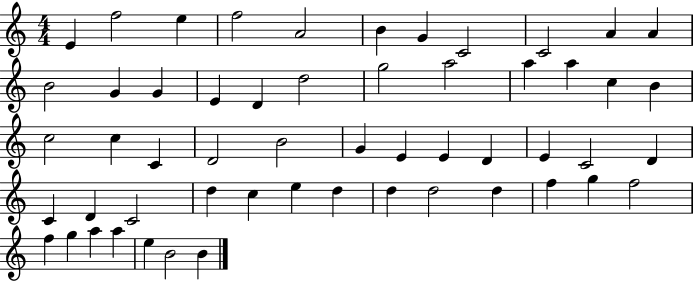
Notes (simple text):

E4/q F5/h E5/q F5/h A4/h B4/q G4/q C4/h C4/h A4/q A4/q B4/h G4/q G4/q E4/q D4/q D5/h G5/h A5/h A5/q A5/q C5/q B4/q C5/h C5/q C4/q D4/h B4/h G4/q E4/q E4/q D4/q E4/q C4/h D4/q C4/q D4/q C4/h D5/q C5/q E5/q D5/q D5/q D5/h D5/q F5/q G5/q F5/h F5/q G5/q A5/q A5/q E5/q B4/h B4/q